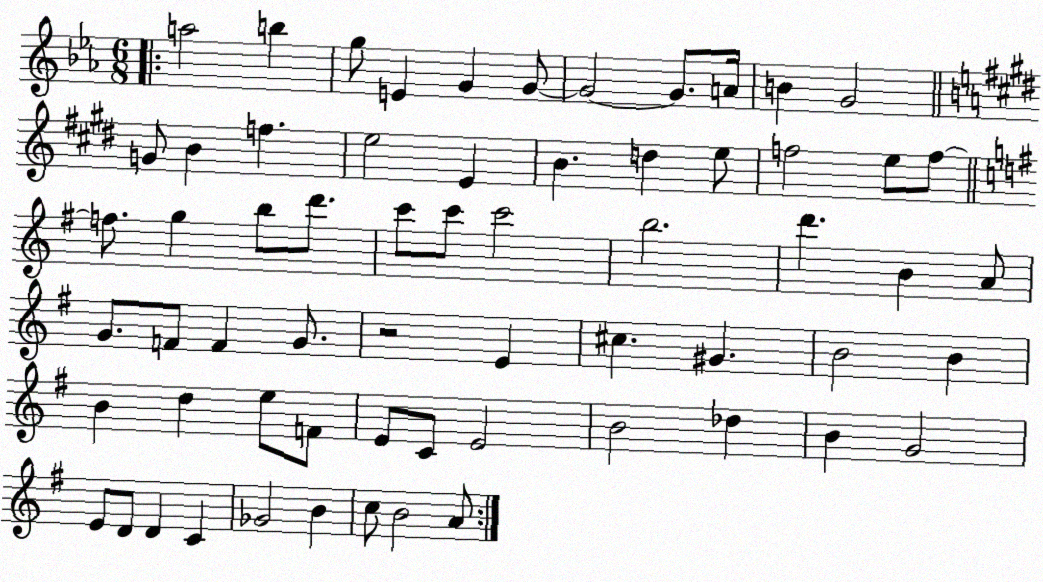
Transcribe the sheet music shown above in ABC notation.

X:1
T:
M:6/8
L:1/8
K:Eb
|: =a4 =b2 | g =E2 G2 G- | G4- G3/2 =A/2 | =B2 G4 ||
K:E
=G B2 =f3 | e4 E2 | B3 =d2 e | =f4 e =f- ||
K:G
=f3/2 g2 b d'3/2 | c' c' c'4 | b6 | d'3 B2 A |
G3/2 =F =F2 G3/2 | z4 E2 | ^c3 ^G3 | B4 B2 |
B2 d2 e =F | E C E4 | B4 _d2 | B2 G4 |
E D D2 C2 | _G4 B2 | c B4 A :|